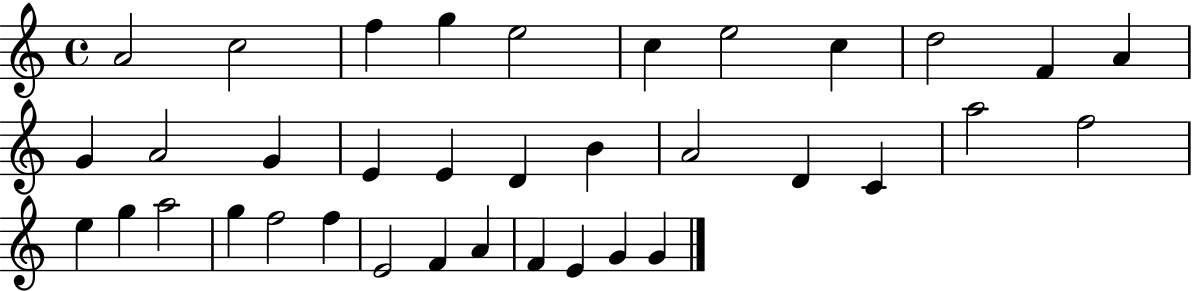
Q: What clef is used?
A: treble